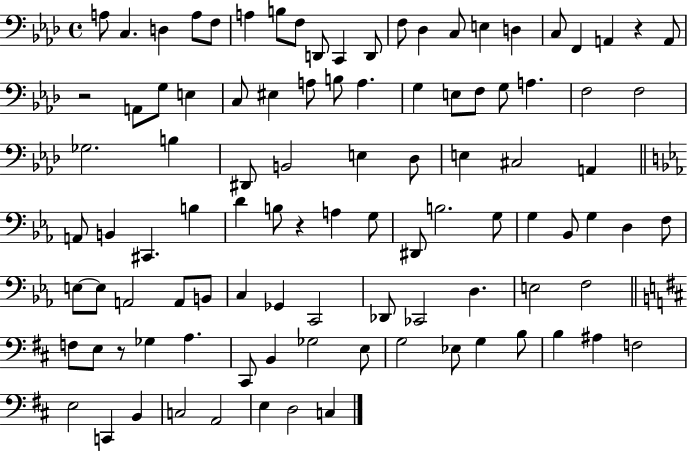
X:1
T:
M:C
L:1/8
K:Ab clef=bass
=A, C,3 =D,2 =A, F, | =A,2 =B, F, =D,, C,,2 =D,, | F, D,2 C, =E,2 =D,2 | C, F,,2 =A,,2 z2 =A,, |
z4 =A,, G, =E,2 | C, ^E,2 =A, =B, =A,3 | G,2 =E, F, G, =A,3 | F,4 F,4 |
_G,6 =B,2 | ^D,, =B,,4 =E,2 _D, | =E,2 ^C,4 =A,,2 ||
K:Eb clef=bass
=A,, =B,,2 ^C,,3 =B,2 | D2 =B, z2 =A,2 G, | ^D,, =B,6 G, | G,2 B,, G,2 D,2 F, |
=E,- =E, =A,,4 =A,, =B,, | C,2 _G,,2 C,,4 | _D,, _C,,4 =D,3 | =E,4 F,4 ||
K:Bm clef=bass
=F, E, z _G,2 A,3 | C,, B,,2 _G,4 E, | G,4 _E, G,2 B, | B,2 ^A,2 =F,4 |
E,4 =C,,2 B,,2 | =C,4 A,,4 | E,2 D,4 =C,2 |]